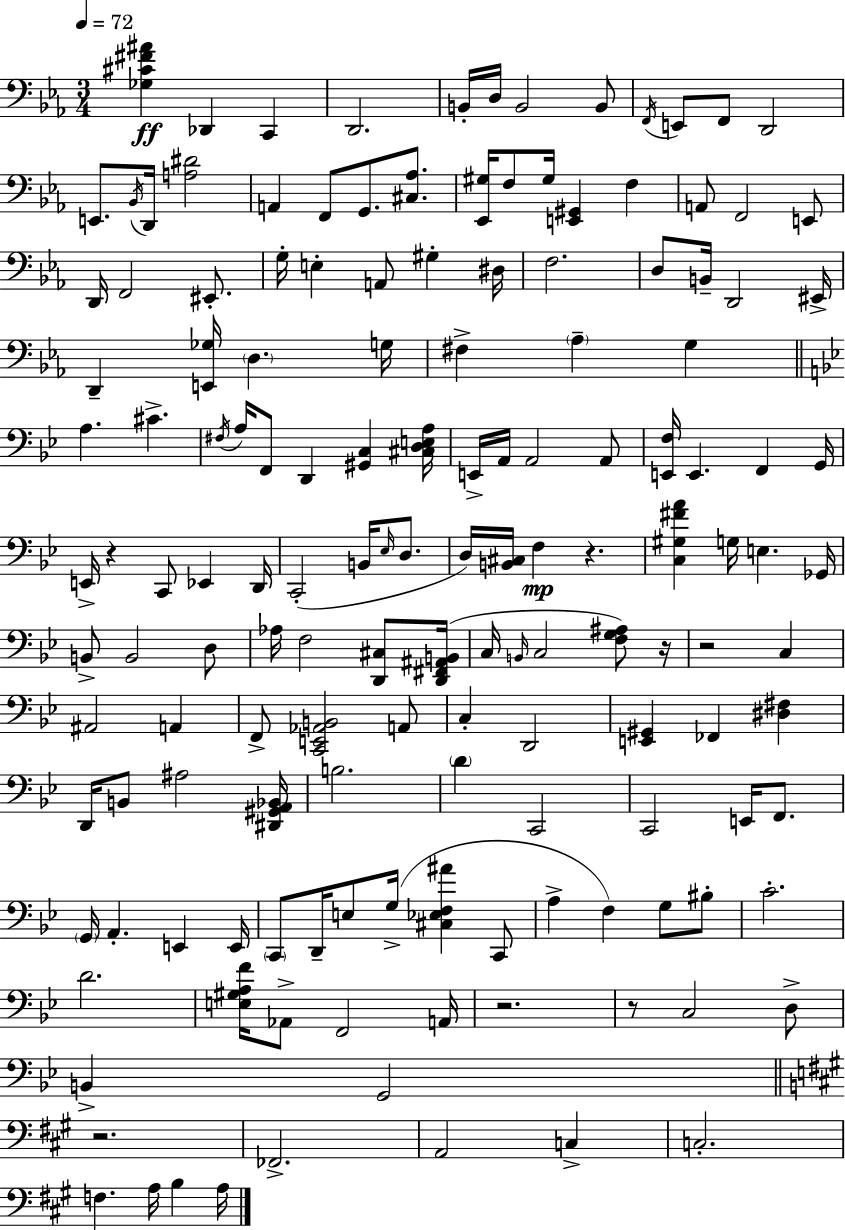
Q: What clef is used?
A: bass